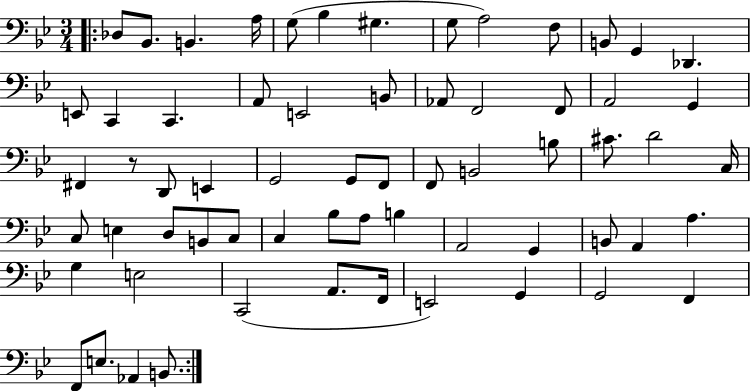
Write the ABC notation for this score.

X:1
T:
M:3/4
L:1/8
K:Bb clef=bass
|: _D, B,,3/2 =B,,3 A,/2 | (G, B,2 ^G,3 | G, A,4) F, | =B,, G,,2 _D,,3 |
=E,, C,,2 C,,3 | A,, =E,,4 =B,, | _A,, F,,4 F,, | A,,4 G,,2 |
^F,,2 z D,, =E,,2 | G,,4 G,, F,, | F,, =B,,4 =B, | ^C3/2 D4 =C,/2 |
C, =E,2 D, =B,, C, | C,2 B, A, =B,2 | A,,4 G,,2 | =B,, A,,2 A,3 |
G,2 =E,4 | (C,,4 A,,3/2 F,,/2 | =E,,4) G,,2 | G,,4 F,,2 |
F,, =E,3/2 _A,,2 =B,,3/2 :|